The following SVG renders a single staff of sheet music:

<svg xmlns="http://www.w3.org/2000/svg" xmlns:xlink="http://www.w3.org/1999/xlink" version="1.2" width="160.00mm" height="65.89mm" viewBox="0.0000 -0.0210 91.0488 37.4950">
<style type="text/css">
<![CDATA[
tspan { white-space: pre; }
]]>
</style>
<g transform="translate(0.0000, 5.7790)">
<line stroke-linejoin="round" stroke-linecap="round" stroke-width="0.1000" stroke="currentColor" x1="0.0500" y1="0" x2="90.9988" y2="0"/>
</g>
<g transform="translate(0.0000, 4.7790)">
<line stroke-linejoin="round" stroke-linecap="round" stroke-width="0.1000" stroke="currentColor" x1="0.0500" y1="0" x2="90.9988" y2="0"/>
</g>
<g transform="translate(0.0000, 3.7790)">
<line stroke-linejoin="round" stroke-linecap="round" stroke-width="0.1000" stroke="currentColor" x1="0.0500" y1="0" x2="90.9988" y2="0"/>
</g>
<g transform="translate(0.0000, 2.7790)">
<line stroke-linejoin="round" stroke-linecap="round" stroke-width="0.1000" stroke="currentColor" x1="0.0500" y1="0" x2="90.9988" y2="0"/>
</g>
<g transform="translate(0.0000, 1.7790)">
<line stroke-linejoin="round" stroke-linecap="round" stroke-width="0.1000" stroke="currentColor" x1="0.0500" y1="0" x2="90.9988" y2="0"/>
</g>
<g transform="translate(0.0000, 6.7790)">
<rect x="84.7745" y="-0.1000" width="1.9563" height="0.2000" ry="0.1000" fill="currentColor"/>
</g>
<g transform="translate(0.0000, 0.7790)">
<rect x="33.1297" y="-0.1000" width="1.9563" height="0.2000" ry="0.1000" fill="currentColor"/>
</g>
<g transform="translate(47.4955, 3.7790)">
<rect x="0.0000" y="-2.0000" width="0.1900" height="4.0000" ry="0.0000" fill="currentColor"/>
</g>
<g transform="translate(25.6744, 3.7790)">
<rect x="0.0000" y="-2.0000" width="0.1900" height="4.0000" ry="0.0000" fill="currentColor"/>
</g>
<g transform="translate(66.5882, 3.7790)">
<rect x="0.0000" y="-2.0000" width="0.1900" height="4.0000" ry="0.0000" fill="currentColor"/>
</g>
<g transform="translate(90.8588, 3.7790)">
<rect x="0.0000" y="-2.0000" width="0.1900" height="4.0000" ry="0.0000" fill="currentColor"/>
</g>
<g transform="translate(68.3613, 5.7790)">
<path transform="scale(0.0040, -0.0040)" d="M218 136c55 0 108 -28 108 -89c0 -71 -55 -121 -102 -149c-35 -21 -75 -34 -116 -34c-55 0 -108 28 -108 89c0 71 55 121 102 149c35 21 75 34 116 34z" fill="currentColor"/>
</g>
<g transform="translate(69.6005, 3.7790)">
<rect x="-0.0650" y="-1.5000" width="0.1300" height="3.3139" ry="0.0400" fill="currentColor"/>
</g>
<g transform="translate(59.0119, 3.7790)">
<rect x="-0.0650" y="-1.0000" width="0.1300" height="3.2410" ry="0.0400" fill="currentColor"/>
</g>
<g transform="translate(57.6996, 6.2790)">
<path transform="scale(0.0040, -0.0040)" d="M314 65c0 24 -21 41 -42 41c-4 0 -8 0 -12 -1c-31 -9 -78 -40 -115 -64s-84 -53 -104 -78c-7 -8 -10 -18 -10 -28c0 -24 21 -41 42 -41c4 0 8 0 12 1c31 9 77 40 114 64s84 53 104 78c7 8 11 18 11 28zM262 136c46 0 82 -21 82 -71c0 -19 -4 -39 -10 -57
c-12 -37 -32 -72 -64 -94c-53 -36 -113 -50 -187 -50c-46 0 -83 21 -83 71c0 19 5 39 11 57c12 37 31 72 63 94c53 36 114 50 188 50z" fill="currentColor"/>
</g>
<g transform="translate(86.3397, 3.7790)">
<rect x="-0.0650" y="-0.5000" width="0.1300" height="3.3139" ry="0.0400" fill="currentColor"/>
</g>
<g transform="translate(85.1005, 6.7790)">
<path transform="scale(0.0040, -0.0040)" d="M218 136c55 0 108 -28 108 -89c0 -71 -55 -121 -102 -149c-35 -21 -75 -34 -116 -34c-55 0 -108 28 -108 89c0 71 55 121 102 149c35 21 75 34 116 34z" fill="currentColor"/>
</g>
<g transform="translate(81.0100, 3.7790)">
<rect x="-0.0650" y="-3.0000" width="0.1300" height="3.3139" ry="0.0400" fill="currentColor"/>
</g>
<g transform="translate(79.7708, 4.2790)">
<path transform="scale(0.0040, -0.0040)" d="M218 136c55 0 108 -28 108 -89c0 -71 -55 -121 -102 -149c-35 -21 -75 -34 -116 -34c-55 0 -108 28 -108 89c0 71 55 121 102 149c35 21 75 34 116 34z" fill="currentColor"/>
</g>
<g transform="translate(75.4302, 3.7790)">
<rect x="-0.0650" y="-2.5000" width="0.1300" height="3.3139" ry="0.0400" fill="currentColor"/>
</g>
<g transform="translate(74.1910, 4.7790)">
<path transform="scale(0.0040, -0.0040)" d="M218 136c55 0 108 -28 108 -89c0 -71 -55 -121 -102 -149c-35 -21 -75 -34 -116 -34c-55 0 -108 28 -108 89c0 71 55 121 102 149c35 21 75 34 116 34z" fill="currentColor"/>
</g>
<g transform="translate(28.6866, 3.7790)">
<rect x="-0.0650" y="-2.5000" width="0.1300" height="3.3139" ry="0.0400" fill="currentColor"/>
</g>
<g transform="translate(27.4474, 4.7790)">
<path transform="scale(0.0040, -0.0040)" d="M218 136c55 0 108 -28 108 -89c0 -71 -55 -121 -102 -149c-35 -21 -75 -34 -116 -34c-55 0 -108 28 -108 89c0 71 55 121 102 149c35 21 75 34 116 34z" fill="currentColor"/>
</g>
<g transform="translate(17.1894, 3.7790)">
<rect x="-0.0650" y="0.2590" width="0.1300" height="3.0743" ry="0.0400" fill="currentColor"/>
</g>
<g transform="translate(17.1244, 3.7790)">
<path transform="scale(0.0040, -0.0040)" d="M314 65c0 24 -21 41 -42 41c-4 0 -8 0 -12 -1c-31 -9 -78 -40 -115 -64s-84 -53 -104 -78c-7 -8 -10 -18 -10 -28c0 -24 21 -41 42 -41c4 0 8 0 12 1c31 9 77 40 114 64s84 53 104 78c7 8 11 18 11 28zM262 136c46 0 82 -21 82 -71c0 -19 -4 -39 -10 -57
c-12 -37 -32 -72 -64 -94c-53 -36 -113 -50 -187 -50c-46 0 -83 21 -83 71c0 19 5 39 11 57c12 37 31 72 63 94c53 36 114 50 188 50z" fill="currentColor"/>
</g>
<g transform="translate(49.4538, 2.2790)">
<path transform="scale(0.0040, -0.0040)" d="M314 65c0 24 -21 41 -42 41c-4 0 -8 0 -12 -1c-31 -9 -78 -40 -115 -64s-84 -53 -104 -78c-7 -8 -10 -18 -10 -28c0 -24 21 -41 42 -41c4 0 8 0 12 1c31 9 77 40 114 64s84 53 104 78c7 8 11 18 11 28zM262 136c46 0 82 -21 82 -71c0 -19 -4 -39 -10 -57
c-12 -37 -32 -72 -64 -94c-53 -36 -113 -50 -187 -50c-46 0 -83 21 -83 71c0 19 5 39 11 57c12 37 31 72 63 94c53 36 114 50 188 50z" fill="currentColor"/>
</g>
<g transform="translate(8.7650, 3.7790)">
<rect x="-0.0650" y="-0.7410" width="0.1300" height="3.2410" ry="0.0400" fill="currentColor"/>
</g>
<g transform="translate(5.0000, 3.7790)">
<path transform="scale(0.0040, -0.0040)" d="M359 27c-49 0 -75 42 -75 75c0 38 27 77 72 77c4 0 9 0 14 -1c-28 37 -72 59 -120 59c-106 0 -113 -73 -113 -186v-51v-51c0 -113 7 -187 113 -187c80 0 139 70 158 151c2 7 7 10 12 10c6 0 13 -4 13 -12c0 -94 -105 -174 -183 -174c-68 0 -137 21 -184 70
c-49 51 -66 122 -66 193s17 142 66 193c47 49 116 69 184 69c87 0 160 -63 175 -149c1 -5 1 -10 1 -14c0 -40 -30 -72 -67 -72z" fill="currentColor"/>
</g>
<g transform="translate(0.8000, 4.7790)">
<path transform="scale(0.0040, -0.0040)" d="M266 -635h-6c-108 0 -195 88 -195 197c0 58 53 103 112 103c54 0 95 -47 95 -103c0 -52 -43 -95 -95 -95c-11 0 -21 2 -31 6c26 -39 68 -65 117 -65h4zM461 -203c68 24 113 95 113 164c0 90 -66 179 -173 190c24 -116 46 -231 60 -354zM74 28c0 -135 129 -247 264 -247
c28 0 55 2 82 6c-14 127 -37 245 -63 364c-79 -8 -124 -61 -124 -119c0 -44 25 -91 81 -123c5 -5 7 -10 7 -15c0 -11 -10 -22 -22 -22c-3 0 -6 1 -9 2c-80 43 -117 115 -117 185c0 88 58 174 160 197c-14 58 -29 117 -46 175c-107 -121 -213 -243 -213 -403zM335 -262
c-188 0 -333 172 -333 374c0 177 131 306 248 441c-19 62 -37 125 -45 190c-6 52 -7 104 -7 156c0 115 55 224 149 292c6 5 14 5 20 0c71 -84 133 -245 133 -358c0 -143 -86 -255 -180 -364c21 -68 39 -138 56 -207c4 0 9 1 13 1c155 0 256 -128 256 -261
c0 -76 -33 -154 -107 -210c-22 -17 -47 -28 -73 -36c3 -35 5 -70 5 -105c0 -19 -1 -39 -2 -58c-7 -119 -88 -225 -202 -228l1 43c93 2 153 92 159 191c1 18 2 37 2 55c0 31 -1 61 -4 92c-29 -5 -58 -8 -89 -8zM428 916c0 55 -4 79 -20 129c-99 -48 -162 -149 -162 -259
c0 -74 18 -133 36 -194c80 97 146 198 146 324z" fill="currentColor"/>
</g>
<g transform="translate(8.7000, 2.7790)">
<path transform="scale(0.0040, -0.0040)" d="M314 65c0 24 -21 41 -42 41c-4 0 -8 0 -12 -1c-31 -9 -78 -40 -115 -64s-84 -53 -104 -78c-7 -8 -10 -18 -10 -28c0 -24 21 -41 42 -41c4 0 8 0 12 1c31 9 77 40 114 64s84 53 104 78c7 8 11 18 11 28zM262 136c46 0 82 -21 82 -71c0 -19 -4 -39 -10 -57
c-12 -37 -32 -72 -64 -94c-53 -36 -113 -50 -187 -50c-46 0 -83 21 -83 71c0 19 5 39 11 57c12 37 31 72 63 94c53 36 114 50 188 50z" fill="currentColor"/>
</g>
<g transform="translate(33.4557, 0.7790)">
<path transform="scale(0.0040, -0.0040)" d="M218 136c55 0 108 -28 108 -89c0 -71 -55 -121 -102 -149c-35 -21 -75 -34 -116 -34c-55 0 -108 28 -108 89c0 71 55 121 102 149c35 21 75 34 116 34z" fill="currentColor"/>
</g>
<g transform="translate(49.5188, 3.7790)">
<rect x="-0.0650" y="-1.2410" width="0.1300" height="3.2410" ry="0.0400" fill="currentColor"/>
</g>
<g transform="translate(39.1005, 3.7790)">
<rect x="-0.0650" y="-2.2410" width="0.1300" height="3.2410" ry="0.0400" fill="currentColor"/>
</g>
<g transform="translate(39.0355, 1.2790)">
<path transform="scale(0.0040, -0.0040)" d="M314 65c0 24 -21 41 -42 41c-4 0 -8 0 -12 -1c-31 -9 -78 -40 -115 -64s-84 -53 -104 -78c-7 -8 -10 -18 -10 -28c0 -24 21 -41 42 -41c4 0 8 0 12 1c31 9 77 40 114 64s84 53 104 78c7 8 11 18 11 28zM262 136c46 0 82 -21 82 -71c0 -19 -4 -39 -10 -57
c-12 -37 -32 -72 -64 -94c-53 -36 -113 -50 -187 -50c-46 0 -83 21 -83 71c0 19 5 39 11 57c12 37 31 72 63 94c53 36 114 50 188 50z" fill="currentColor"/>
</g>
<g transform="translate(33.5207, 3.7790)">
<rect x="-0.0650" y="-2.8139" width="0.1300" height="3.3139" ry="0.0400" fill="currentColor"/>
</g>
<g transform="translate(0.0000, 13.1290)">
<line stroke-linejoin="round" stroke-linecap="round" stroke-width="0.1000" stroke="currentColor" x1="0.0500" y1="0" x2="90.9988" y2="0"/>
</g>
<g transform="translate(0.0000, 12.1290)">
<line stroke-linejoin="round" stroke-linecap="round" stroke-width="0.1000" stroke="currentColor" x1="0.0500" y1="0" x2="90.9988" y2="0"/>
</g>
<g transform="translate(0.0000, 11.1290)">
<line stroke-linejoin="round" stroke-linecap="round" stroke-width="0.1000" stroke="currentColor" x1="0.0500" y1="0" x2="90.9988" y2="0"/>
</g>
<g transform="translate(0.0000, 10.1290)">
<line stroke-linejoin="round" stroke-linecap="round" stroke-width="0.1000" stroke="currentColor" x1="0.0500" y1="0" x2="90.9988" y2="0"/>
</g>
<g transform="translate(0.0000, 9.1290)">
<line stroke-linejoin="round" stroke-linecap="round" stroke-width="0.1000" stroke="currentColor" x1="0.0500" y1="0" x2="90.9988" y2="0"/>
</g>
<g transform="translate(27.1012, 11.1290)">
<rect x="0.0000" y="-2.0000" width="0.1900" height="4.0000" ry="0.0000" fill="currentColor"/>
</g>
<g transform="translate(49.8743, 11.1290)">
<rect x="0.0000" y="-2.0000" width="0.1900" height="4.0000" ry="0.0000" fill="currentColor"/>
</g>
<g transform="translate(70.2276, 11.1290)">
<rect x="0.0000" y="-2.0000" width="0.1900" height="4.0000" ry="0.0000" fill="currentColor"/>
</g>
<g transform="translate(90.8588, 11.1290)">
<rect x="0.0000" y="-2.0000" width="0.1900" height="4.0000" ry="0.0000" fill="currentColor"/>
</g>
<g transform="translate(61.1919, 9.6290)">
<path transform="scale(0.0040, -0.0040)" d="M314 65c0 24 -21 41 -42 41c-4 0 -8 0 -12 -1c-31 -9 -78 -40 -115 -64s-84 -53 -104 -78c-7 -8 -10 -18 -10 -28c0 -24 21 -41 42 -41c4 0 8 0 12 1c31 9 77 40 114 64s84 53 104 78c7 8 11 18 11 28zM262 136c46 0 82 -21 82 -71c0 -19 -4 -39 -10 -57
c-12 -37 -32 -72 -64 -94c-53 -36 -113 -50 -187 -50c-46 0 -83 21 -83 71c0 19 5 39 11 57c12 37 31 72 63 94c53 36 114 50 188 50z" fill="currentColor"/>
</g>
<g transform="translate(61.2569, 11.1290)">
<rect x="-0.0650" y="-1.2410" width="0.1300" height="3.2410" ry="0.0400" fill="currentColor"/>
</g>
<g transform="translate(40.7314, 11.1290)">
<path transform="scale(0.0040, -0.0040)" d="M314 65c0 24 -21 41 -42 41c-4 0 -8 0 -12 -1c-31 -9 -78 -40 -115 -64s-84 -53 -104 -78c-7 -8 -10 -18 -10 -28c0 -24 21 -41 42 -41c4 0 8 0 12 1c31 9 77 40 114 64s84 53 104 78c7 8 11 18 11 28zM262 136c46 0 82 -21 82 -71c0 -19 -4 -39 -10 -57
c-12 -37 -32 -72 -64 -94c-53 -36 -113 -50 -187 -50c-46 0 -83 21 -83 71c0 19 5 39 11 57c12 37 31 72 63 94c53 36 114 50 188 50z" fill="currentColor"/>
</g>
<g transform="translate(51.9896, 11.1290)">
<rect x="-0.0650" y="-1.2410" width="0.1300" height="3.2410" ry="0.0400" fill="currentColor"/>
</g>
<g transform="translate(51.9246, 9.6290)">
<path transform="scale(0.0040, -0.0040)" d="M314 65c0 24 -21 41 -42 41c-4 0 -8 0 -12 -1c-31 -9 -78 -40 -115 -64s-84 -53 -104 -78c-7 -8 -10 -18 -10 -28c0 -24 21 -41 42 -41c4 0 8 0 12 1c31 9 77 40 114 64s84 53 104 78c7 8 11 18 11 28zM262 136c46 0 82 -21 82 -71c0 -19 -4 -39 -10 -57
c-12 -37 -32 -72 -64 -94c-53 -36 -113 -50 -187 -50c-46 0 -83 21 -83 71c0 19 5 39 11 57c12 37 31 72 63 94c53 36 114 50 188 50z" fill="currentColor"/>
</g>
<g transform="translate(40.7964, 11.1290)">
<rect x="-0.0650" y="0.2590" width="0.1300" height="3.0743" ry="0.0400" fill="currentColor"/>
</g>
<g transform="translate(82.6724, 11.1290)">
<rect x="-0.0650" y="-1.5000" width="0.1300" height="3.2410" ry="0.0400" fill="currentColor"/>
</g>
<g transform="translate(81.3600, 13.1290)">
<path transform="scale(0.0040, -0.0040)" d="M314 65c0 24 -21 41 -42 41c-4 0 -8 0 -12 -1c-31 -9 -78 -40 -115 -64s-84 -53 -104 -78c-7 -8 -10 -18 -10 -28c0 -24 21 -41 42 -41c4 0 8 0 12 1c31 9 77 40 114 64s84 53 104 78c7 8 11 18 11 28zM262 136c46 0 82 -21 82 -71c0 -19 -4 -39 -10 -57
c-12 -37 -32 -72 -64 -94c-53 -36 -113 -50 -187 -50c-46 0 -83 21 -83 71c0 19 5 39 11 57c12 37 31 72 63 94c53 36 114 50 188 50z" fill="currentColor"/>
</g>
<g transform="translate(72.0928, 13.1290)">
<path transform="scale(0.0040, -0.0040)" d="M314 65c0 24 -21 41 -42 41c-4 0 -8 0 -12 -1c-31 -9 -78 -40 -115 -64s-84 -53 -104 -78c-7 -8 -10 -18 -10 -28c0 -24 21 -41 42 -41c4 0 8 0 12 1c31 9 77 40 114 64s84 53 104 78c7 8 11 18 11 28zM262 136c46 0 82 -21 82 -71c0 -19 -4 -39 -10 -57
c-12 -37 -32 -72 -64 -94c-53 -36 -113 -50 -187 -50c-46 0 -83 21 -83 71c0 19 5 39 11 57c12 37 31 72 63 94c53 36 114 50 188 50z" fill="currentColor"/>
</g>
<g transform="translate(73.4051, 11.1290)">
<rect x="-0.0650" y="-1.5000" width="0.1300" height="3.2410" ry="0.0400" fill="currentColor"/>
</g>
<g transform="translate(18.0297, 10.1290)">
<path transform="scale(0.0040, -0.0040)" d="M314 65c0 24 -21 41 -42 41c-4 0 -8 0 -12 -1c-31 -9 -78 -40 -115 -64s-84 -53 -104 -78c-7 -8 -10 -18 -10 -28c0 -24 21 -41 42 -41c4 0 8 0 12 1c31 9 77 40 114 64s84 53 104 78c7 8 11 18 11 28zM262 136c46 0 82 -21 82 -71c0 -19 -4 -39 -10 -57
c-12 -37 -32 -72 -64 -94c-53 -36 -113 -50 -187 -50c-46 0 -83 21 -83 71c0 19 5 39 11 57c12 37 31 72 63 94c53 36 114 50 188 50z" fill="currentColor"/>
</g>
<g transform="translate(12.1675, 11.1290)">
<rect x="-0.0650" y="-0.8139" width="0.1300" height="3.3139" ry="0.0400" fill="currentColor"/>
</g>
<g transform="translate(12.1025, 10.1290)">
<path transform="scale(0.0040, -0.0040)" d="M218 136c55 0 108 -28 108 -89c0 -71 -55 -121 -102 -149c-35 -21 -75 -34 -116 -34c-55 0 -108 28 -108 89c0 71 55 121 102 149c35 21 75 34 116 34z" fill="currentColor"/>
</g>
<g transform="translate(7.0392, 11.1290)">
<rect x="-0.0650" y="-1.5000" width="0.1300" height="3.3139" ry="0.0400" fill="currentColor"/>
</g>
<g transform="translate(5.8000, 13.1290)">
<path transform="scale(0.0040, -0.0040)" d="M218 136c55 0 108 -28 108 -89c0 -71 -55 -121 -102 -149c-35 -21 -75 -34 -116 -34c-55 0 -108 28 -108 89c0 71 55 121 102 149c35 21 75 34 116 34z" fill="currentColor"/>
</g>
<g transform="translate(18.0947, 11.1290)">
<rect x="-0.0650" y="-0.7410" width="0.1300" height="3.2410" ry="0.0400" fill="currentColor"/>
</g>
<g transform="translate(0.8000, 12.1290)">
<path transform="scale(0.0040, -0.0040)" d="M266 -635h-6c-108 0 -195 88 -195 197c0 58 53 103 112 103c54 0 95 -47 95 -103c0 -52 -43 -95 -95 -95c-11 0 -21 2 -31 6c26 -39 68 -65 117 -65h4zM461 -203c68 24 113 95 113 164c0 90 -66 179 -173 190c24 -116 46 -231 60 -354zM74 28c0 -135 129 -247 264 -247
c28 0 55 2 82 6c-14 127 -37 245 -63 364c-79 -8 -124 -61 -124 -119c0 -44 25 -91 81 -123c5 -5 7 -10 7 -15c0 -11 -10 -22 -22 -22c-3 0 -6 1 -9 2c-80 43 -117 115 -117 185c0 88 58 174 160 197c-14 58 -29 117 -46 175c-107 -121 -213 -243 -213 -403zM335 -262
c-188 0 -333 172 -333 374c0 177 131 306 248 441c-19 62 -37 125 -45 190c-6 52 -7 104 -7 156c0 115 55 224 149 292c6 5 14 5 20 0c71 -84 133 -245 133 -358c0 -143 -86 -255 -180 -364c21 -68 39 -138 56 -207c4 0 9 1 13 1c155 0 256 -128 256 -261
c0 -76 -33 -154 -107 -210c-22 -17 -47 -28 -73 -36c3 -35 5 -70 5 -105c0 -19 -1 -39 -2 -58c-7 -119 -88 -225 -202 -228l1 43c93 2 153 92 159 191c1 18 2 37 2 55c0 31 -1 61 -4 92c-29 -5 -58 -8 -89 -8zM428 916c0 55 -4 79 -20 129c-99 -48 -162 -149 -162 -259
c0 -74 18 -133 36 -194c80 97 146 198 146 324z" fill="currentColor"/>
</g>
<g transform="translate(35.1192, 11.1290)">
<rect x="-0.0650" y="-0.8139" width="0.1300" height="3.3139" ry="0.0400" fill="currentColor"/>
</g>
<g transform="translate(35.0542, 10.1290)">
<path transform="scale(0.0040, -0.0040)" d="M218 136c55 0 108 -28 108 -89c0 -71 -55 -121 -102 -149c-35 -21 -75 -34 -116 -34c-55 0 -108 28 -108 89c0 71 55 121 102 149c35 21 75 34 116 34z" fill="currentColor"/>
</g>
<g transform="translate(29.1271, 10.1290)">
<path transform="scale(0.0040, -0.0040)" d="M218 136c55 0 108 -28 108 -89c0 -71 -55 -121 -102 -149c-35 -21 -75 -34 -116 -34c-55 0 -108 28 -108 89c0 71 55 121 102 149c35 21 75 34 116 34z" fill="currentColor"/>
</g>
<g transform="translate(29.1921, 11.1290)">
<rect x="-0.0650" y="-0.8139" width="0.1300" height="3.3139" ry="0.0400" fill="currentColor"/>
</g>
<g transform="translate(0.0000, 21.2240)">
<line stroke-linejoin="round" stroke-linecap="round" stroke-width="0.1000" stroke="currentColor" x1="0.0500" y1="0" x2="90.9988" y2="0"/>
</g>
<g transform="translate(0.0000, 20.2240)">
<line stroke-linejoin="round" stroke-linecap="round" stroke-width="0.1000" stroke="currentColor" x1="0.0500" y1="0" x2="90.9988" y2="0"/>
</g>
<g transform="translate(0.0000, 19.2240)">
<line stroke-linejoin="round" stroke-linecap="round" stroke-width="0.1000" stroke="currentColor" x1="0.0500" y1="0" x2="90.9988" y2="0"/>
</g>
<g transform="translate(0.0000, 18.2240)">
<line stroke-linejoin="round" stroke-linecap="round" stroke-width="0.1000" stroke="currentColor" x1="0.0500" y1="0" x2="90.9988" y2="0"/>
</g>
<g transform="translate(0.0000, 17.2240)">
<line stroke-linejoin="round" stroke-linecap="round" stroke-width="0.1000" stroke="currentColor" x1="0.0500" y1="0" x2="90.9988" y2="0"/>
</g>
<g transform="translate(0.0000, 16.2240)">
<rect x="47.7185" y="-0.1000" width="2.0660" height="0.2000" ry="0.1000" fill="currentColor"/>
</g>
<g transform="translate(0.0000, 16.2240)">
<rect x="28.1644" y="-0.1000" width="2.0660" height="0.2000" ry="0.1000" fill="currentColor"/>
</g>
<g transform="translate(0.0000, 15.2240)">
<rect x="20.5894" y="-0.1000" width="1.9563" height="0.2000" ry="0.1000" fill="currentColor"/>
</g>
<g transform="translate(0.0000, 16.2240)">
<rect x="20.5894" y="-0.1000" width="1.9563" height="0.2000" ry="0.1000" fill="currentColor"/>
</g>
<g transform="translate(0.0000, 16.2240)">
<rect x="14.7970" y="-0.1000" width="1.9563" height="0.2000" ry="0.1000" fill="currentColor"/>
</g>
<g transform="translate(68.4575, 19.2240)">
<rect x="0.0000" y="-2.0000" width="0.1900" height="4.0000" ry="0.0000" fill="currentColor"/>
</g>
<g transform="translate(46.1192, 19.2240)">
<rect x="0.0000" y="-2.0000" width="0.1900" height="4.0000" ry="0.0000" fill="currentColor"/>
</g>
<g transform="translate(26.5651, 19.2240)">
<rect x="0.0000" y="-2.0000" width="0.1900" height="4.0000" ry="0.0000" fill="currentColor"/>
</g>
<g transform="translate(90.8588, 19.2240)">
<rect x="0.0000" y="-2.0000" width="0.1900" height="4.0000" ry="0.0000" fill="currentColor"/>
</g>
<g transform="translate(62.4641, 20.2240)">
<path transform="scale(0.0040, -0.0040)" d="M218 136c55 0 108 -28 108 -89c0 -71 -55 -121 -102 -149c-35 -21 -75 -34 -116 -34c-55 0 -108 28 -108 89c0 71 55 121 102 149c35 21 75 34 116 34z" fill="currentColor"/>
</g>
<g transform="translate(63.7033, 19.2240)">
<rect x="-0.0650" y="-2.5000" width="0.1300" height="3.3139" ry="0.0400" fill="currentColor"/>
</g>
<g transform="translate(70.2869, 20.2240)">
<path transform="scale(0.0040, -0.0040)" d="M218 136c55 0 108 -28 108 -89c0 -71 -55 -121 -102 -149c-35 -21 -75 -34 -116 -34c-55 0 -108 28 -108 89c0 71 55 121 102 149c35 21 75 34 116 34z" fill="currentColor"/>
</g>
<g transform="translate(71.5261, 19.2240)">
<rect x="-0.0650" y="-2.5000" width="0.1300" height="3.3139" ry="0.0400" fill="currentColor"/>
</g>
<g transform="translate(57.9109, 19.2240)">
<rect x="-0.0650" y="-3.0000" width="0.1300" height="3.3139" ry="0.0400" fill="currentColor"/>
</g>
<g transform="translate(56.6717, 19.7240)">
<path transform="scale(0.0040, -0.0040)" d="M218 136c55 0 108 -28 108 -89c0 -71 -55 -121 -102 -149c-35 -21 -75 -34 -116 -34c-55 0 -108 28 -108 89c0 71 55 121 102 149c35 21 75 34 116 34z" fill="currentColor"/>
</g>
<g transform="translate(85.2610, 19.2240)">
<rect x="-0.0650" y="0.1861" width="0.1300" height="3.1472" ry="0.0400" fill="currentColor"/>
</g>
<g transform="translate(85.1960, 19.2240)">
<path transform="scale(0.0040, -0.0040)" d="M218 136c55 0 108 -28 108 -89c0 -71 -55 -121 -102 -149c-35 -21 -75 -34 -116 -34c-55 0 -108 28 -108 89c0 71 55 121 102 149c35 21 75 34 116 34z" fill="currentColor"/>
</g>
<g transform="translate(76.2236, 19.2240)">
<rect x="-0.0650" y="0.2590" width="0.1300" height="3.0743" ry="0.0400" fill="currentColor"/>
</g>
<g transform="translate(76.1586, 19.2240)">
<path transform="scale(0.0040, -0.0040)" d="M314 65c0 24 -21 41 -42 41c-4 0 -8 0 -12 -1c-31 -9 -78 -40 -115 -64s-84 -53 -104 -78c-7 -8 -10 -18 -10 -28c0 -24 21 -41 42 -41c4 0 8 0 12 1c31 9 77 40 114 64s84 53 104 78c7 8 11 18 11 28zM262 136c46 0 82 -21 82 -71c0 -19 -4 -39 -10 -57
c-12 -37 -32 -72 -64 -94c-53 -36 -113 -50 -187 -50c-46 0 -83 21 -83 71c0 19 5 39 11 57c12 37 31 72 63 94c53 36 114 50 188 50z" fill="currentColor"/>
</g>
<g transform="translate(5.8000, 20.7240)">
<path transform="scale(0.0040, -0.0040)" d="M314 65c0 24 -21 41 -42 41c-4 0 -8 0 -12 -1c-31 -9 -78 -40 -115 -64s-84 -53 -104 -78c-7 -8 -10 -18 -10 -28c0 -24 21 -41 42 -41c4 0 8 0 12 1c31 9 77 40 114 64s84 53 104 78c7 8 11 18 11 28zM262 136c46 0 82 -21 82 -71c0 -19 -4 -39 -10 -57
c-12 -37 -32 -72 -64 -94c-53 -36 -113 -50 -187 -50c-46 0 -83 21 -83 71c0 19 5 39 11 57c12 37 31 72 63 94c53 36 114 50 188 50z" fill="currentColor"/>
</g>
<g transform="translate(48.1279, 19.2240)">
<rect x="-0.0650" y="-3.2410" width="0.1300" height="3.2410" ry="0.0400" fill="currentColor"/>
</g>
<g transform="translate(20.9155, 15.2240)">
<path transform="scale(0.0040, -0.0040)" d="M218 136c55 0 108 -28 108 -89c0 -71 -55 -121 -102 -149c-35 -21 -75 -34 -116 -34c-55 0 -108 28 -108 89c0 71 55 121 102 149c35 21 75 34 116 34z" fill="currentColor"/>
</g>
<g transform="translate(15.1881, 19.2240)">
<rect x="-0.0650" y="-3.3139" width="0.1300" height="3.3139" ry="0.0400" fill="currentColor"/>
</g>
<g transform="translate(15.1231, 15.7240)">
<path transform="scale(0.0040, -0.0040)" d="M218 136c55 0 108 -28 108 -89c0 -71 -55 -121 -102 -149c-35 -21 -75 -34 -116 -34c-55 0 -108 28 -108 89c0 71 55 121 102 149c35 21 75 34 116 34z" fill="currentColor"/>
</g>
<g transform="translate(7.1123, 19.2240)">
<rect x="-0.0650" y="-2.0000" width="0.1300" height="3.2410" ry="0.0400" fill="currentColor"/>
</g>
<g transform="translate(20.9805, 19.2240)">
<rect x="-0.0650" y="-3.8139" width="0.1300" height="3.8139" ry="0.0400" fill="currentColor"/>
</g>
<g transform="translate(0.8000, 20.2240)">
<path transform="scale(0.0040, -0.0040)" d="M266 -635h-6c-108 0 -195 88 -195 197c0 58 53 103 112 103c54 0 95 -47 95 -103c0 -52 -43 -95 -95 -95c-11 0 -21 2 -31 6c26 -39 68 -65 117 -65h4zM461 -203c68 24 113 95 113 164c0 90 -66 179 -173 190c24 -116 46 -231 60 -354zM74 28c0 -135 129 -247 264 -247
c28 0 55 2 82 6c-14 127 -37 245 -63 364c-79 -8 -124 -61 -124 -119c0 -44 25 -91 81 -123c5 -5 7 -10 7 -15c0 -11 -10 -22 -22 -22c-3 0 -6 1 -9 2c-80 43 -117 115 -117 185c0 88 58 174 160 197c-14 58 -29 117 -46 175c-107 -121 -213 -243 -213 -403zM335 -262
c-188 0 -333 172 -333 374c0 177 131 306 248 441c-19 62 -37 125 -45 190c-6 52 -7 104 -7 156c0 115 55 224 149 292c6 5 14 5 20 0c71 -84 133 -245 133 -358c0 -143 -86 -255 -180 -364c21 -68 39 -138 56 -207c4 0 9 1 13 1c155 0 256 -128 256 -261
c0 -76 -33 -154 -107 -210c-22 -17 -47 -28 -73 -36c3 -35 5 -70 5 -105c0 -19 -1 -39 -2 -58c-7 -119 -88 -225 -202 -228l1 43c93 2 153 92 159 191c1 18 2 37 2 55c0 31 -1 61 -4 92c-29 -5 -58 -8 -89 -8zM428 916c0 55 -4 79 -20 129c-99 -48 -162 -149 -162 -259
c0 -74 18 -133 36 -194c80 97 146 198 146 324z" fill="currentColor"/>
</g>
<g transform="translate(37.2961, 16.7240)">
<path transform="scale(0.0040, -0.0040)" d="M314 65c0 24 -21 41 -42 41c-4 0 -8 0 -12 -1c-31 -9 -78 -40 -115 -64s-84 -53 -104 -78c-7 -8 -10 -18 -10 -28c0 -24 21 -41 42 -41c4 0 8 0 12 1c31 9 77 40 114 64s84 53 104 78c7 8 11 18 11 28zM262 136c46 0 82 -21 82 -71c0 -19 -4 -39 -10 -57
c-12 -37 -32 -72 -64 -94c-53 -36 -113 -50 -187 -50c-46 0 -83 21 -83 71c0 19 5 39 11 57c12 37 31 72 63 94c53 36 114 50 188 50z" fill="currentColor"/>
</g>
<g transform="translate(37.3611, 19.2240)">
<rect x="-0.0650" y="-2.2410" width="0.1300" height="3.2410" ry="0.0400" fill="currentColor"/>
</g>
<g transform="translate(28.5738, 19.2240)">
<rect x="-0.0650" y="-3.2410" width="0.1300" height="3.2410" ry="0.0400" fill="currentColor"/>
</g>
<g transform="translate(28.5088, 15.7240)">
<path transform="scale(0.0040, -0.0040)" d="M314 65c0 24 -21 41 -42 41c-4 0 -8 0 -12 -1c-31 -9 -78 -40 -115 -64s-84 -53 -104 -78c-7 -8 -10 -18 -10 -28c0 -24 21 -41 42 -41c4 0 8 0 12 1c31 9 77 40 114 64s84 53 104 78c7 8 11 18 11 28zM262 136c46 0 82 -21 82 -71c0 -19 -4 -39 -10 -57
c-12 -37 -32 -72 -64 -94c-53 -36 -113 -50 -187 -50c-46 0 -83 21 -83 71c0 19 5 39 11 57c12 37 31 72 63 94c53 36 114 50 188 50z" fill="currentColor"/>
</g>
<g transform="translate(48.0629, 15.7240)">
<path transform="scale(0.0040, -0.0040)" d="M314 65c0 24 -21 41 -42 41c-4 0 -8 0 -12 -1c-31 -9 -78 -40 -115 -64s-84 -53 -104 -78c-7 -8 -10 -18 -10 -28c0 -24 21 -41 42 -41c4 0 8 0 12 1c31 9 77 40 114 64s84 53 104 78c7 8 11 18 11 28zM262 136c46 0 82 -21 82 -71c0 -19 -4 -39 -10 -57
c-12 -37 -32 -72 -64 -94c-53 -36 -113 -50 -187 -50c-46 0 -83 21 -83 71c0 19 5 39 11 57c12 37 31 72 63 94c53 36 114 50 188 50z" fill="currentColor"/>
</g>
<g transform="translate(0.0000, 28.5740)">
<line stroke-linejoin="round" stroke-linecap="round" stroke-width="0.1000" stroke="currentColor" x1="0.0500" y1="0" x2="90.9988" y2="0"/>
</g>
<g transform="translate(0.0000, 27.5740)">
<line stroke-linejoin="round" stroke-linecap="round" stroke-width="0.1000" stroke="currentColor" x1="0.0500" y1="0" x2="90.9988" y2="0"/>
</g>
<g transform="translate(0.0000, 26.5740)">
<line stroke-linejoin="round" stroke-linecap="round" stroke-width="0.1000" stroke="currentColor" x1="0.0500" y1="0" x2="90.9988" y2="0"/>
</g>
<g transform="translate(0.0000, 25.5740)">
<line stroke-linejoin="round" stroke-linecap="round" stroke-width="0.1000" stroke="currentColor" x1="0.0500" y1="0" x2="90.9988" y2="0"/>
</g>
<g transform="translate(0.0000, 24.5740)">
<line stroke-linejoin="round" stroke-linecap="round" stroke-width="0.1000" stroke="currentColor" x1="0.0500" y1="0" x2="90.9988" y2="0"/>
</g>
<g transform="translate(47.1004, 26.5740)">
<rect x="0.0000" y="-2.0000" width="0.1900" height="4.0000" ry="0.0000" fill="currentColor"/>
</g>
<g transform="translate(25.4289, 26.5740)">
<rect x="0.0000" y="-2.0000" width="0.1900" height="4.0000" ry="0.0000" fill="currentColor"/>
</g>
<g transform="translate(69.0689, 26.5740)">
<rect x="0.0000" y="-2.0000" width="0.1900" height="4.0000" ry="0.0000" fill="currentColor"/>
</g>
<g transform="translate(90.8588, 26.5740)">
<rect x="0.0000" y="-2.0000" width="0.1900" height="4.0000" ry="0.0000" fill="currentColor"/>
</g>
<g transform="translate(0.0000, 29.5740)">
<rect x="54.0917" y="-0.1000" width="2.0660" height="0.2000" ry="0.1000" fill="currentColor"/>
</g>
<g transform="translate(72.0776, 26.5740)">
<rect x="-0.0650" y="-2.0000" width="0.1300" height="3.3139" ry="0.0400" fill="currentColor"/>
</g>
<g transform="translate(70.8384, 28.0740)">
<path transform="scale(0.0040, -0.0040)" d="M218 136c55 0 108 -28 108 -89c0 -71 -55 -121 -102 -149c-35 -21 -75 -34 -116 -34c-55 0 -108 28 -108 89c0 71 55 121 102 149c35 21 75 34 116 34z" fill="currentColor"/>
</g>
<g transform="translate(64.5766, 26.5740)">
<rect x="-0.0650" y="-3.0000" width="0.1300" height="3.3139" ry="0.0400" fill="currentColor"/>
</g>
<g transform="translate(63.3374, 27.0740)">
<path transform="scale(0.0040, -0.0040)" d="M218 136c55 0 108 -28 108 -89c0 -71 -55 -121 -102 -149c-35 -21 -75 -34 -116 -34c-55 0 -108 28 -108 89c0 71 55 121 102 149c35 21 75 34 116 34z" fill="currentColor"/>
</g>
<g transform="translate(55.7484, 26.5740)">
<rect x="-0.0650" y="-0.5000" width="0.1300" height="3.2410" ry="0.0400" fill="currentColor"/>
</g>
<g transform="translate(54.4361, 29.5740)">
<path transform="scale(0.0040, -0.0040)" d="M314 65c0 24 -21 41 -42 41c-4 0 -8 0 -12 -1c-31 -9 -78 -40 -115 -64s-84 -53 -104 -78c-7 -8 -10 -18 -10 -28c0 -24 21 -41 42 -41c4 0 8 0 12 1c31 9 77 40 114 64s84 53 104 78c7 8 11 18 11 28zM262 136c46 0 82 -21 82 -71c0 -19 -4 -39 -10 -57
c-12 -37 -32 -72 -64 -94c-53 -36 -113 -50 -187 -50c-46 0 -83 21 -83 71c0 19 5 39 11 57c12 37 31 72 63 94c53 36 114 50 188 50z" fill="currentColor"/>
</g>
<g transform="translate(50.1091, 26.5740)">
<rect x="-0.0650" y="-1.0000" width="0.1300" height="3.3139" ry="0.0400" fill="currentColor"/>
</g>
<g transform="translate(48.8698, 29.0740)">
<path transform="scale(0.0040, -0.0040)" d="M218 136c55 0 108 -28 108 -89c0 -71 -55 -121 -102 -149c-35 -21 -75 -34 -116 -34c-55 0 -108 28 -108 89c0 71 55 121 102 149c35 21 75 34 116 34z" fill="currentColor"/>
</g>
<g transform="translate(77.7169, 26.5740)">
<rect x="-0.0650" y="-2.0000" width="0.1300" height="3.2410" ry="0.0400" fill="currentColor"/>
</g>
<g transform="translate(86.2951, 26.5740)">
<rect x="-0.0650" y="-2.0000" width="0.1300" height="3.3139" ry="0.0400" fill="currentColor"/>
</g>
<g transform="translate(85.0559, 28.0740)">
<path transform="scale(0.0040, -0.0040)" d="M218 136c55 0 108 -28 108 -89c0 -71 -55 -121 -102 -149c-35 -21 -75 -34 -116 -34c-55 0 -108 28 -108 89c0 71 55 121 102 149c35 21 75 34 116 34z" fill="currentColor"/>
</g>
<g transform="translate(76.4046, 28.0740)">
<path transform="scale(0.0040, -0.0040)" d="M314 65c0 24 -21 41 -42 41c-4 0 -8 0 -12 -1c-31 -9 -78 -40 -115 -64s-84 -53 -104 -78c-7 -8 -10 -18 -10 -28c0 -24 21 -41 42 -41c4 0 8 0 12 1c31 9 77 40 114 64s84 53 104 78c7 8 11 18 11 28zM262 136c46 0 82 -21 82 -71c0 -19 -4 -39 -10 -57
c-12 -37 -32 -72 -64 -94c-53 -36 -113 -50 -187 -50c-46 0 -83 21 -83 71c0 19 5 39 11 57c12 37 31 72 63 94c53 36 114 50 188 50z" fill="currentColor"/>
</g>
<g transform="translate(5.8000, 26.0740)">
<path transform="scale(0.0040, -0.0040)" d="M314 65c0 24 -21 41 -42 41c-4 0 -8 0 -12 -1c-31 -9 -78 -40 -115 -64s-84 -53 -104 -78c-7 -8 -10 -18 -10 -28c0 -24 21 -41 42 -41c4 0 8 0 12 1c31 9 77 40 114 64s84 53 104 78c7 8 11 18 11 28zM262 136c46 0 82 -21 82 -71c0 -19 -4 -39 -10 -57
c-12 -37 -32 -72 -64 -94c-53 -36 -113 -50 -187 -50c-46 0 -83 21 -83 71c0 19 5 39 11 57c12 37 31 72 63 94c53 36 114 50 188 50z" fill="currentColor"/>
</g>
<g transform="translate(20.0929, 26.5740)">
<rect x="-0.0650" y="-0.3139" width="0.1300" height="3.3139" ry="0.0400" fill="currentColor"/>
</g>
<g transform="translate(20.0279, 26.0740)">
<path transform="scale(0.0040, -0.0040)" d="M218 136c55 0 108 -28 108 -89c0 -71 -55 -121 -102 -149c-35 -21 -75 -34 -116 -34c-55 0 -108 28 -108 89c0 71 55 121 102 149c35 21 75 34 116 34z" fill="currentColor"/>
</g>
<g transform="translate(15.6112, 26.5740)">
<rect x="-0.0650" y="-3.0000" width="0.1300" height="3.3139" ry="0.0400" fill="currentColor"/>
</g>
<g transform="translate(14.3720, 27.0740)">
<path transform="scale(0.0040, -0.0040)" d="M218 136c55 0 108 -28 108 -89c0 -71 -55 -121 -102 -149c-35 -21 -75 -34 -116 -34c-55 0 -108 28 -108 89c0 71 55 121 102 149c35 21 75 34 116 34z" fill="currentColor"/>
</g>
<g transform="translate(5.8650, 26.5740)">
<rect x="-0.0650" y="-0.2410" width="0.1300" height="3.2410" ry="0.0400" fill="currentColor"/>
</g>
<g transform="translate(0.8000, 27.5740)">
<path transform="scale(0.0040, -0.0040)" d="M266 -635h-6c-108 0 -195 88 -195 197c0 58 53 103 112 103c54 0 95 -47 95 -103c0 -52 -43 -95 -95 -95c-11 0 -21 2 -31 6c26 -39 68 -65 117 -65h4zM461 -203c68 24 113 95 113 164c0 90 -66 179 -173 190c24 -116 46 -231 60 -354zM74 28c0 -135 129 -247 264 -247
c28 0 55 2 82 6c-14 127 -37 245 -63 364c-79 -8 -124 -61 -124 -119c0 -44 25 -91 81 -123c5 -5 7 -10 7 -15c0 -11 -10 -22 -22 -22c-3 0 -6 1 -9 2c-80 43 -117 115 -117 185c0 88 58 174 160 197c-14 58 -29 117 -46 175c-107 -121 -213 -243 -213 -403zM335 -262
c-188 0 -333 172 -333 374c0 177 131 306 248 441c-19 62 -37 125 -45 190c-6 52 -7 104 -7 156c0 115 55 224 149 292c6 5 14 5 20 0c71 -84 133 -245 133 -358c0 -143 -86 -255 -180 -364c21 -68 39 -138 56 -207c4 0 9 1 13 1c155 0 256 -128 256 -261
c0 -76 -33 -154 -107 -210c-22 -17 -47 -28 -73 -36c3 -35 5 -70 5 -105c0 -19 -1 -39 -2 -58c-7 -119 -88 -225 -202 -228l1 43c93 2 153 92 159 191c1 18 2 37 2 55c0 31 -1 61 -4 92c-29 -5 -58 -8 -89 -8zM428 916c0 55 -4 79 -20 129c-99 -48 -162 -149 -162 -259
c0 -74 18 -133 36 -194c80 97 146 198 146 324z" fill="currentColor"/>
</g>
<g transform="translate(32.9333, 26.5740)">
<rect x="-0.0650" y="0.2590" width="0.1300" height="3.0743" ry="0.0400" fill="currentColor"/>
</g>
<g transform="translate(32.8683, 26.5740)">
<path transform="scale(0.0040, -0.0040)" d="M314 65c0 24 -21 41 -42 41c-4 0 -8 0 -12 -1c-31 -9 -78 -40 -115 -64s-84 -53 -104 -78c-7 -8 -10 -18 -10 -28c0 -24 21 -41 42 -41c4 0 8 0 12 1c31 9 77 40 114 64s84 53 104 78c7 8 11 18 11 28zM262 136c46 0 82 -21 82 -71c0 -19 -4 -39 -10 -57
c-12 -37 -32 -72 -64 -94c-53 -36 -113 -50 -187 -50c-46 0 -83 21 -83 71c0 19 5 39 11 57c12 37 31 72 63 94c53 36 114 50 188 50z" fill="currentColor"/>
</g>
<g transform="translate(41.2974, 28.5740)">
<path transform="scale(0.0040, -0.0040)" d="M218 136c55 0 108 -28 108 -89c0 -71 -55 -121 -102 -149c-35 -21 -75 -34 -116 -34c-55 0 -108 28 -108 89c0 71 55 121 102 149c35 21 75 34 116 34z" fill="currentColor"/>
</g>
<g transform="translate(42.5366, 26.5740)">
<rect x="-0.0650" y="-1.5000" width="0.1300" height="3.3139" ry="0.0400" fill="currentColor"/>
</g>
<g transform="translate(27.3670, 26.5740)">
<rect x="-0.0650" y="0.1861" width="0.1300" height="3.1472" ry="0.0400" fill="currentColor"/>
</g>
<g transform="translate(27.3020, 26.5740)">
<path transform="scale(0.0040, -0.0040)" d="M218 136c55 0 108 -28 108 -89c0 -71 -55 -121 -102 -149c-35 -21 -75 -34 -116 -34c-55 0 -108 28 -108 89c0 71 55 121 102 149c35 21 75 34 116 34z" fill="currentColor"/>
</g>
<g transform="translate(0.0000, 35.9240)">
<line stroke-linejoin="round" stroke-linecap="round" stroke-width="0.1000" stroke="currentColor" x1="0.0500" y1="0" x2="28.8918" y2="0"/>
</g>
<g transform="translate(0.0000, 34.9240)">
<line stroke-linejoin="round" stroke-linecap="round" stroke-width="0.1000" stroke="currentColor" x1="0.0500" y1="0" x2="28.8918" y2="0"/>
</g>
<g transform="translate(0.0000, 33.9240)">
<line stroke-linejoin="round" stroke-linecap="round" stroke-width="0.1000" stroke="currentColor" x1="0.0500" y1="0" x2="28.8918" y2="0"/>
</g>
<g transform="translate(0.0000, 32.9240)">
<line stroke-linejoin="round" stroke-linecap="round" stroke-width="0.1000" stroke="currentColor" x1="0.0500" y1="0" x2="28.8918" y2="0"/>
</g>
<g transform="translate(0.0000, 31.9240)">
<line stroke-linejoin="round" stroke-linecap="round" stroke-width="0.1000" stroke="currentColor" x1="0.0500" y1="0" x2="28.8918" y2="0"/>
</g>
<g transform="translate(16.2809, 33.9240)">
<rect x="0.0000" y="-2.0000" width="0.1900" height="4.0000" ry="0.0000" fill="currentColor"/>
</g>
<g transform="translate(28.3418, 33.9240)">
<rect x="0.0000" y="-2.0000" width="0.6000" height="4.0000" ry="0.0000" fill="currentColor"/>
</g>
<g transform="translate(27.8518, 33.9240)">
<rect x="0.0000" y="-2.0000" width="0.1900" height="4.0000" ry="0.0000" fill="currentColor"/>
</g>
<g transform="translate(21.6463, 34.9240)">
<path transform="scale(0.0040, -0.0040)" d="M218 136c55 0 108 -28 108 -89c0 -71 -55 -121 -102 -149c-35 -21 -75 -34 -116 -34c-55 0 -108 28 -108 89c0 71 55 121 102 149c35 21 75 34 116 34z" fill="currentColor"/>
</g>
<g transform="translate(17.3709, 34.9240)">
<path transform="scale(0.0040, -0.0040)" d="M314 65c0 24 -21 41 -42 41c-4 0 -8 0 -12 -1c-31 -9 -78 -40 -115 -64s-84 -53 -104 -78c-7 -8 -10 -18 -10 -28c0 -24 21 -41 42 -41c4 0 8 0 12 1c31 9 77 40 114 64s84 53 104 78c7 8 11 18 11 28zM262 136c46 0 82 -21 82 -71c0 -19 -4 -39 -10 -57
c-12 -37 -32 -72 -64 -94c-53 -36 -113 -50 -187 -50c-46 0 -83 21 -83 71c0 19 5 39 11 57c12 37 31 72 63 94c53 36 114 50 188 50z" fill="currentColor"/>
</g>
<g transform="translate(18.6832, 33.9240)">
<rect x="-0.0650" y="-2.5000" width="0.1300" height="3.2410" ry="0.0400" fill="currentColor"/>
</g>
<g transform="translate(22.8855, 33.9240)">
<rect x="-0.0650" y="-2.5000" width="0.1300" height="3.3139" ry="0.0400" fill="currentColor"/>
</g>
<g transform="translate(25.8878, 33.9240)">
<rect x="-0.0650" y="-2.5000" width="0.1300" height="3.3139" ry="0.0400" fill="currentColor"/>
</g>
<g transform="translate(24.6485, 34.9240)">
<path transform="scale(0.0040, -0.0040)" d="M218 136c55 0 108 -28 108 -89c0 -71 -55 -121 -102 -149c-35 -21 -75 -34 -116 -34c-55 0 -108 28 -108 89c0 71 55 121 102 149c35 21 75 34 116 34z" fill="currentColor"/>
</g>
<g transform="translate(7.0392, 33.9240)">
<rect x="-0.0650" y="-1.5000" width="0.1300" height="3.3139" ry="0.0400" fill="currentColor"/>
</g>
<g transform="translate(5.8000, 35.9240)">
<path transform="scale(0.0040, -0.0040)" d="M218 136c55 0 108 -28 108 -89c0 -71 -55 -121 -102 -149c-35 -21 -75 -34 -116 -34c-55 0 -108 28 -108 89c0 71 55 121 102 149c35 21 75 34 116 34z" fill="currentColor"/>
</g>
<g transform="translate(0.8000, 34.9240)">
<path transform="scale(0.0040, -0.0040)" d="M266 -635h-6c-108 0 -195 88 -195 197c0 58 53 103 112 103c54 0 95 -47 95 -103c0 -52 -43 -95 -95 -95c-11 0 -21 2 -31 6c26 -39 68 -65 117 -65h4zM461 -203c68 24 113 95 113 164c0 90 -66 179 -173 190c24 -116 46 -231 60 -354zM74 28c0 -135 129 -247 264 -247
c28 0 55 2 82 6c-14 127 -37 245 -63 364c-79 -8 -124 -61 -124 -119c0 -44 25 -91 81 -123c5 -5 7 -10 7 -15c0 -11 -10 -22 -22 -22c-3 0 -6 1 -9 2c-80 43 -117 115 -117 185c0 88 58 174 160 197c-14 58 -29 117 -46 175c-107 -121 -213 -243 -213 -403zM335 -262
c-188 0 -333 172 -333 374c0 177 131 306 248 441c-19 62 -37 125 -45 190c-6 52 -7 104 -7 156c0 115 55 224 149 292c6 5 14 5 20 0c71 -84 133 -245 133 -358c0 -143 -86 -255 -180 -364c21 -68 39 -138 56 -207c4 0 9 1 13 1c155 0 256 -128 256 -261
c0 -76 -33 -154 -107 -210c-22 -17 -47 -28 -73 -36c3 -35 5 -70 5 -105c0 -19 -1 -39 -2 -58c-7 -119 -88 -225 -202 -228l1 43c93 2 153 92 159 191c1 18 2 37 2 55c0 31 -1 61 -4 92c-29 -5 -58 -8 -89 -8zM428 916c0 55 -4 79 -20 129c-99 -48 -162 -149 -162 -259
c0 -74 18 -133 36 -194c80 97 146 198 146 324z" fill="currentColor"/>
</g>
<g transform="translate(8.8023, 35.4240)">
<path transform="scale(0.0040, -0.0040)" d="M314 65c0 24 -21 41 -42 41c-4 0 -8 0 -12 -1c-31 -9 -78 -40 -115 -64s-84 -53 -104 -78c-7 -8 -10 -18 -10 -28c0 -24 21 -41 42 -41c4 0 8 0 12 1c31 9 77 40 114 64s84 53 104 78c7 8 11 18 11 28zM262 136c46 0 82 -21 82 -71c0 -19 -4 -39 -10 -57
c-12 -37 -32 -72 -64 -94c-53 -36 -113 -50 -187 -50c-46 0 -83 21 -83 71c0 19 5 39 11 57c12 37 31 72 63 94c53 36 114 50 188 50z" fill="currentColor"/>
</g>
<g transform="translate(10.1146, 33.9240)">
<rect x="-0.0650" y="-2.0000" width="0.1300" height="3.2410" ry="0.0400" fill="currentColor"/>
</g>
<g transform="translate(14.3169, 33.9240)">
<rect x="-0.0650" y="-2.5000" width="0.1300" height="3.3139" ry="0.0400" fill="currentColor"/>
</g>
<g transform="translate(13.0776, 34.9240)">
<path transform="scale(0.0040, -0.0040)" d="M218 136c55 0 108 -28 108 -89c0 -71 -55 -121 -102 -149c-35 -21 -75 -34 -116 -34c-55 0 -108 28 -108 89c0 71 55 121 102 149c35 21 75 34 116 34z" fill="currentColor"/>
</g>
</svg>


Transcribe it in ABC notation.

X:1
T:
M:C
L:1/8
K:C
d4 B4 | G2 a2 g4 | e4 D4 | E2 G2 A2 C2 |
E2 d2 d4 | d2 d2 B4 | e4 e4 | E4 E4 |
F4 b2 c'2 | b4 g4 | b4 A2 G2 | G2 B4 B2 |
c4 A2 c2 | B2 B4 E2 | D2 C4 A2 | F2 F4 F2 |
E2 F4 G2 | G4 G2 G2 |]